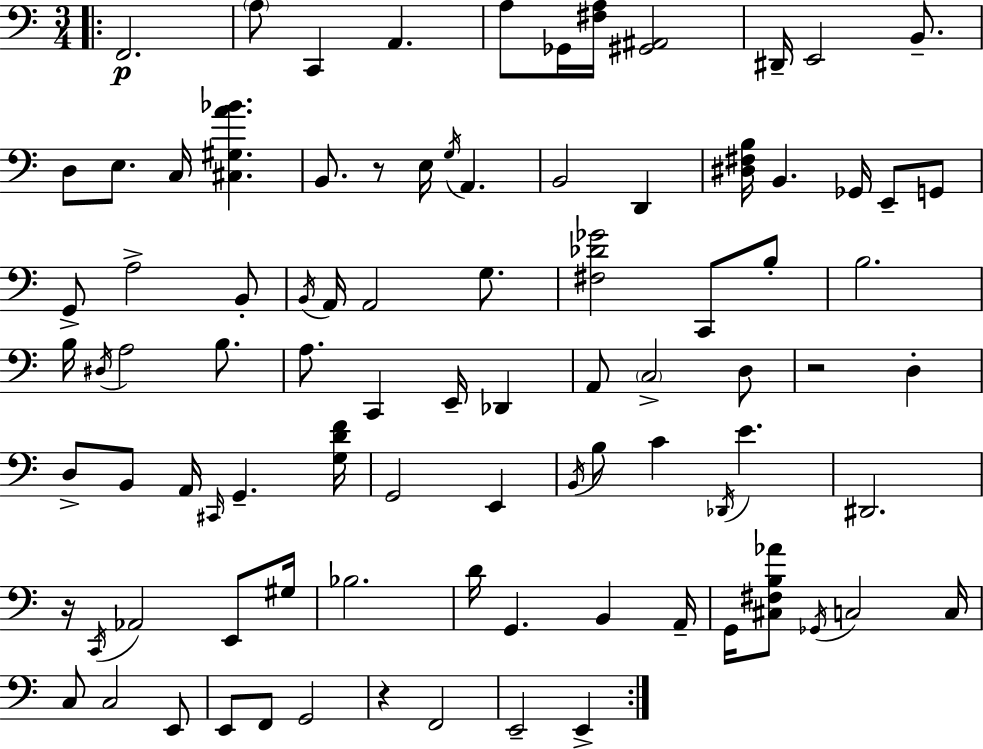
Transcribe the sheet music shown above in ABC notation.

X:1
T:
M:3/4
L:1/8
K:Am clef=bass
|: !p!F,,6 | A, C,,2 A,,3 | A, _G,,/2 [^F,A,]/2 [^G,,^A,,]4 | !tenuto!^D,,/2 E,,4 !tenuto!B,,3/2 |
D, E,3/2 C,/2 [^C,^G,A_B]3 | B,,3/2 z E,/2 {/G,/2} A,,3 | B,,4 D,,2 | [^D,^F,B,]/2 B,,3 _G,,/2 !tenuto!E,, =G,, |
!accent!G,, !accent!A,4 .B,, | {/B,,/2} A,,/2 A,,4 G,3/2 | [^F,_D_G]4 C,, .B, | B,6 |
B,/2 {/^D,/2} A,4 B,3/2 | A,3/2 C,,2 !tenuto!E,,/2 _D,,2 | A,, !accent!C,4 D, | z4 .D,2 |
!accent!D, B,, A,,/2 {^C,,/2} !tenuto!G,,3 [G,DF]/2 | G,,4 E,,2 | {/B,,/2} B, C2 {/_D,,/2} E3 | ^D,,6 |
z/2 {/C,,/2} _A,,4 E,, ^G,/2 | _B,6 | D/2 G,,3 B,,2 !tenuto!A,,/2 | G,,/2 [^C,^F,B,_A] {/_G,,/2} =C,4 =C,/2 |
C, C,4 E,, | E,, F,, G,,4 | z2 F,,4 | !tenuto!E,,4 !accent!E,,2 :|